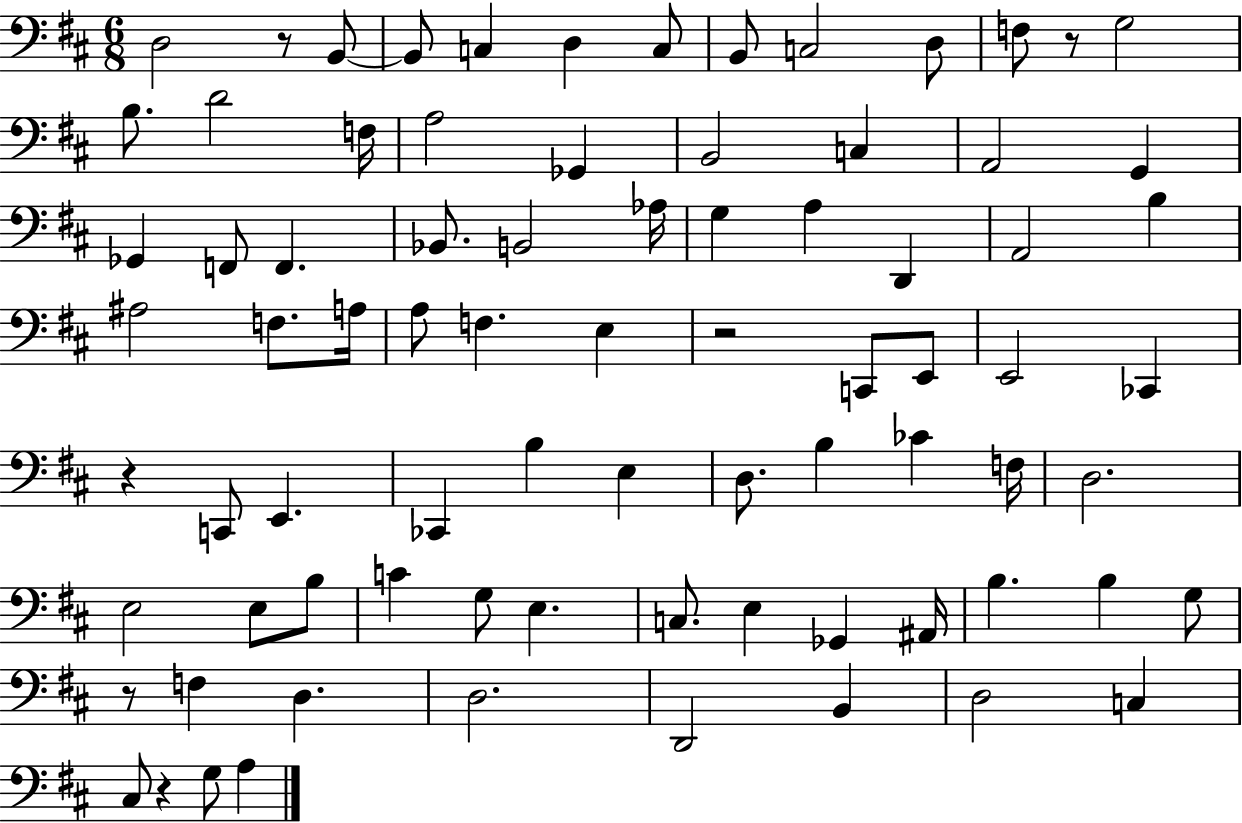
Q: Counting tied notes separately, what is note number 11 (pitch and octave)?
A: G3